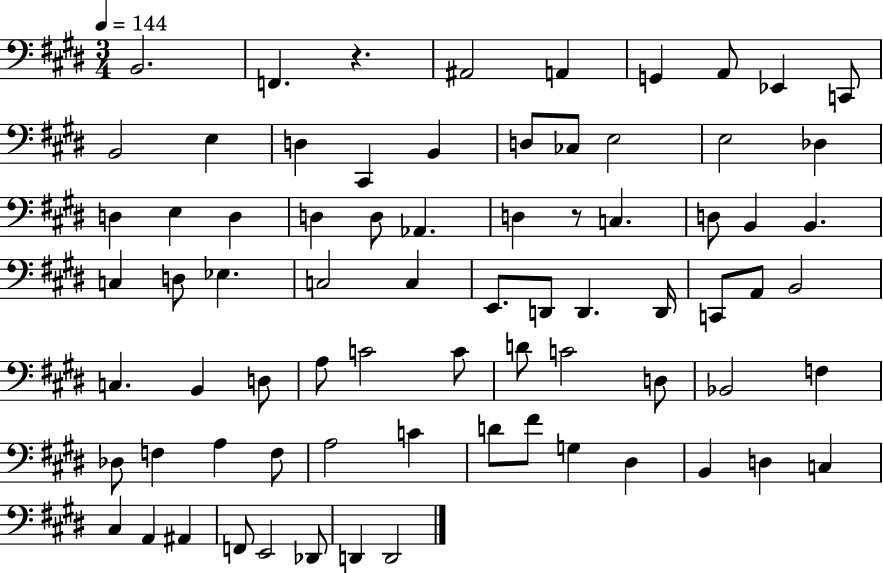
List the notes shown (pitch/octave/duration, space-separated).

B2/h. F2/q. R/q. A#2/h A2/q G2/q A2/e Eb2/q C2/e B2/h E3/q D3/q C#2/q B2/q D3/e Cb3/e E3/h E3/h Db3/q D3/q E3/q D3/q D3/q D3/e Ab2/q. D3/q R/e C3/q. D3/e B2/q B2/q. C3/q D3/e Eb3/q. C3/h C3/q E2/e. D2/e D2/q. D2/s C2/e A2/e B2/h C3/q. B2/q D3/e A3/e C4/h C4/e D4/e C4/h D3/e Bb2/h F3/q Db3/e F3/q A3/q F3/e A3/h C4/q D4/e F#4/e G3/q D#3/q B2/q D3/q C3/q C#3/q A2/q A#2/q F2/e E2/h Db2/e D2/q D2/h